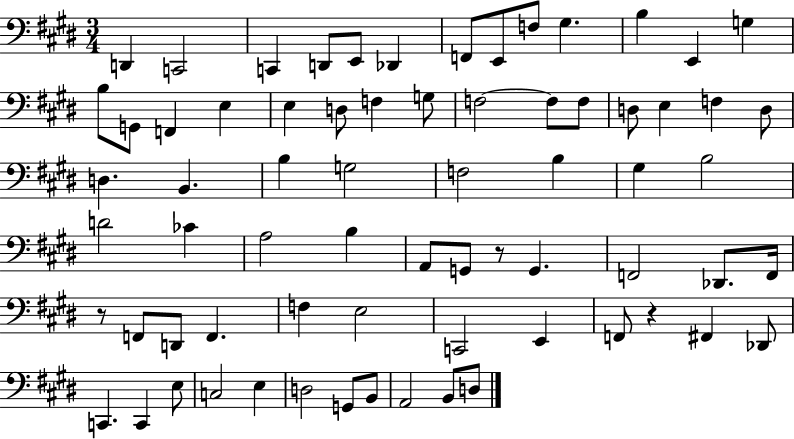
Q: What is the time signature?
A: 3/4